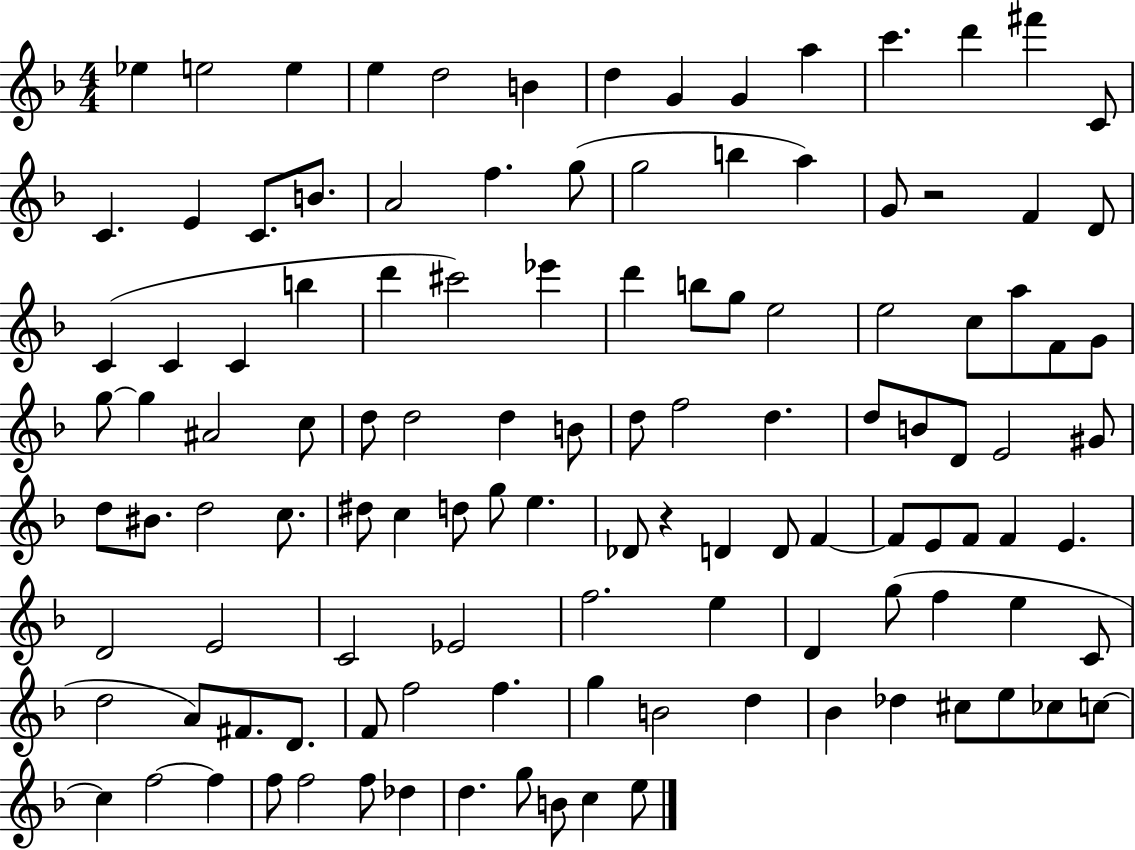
{
  \clef treble
  \numericTimeSignature
  \time 4/4
  \key f \major
  ees''4 e''2 e''4 | e''4 d''2 b'4 | d''4 g'4 g'4 a''4 | c'''4. d'''4 fis'''4 c'8 | \break c'4. e'4 c'8. b'8. | a'2 f''4. g''8( | g''2 b''4 a''4) | g'8 r2 f'4 d'8 | \break c'4( c'4 c'4 b''4 | d'''4 cis'''2) ees'''4 | d'''4 b''8 g''8 e''2 | e''2 c''8 a''8 f'8 g'8 | \break g''8~ g''4 ais'2 c''8 | d''8 d''2 d''4 b'8 | d''8 f''2 d''4. | d''8 b'8 d'8 e'2 gis'8 | \break d''8 bis'8. d''2 c''8. | dis''8 c''4 d''8 g''8 e''4. | des'8 r4 d'4 d'8 f'4~ | f'8 e'8 f'8 f'4 e'4. | \break d'2 e'2 | c'2 ees'2 | f''2. e''4 | d'4 g''8( f''4 e''4 c'8 | \break d''2 a'8) fis'8. d'8. | f'8 f''2 f''4. | g''4 b'2 d''4 | bes'4 des''4 cis''8 e''8 ces''8 c''8~ | \break c''4 f''2~ f''4 | f''8 f''2 f''8 des''4 | d''4. g''8 b'8 c''4 e''8 | \bar "|."
}